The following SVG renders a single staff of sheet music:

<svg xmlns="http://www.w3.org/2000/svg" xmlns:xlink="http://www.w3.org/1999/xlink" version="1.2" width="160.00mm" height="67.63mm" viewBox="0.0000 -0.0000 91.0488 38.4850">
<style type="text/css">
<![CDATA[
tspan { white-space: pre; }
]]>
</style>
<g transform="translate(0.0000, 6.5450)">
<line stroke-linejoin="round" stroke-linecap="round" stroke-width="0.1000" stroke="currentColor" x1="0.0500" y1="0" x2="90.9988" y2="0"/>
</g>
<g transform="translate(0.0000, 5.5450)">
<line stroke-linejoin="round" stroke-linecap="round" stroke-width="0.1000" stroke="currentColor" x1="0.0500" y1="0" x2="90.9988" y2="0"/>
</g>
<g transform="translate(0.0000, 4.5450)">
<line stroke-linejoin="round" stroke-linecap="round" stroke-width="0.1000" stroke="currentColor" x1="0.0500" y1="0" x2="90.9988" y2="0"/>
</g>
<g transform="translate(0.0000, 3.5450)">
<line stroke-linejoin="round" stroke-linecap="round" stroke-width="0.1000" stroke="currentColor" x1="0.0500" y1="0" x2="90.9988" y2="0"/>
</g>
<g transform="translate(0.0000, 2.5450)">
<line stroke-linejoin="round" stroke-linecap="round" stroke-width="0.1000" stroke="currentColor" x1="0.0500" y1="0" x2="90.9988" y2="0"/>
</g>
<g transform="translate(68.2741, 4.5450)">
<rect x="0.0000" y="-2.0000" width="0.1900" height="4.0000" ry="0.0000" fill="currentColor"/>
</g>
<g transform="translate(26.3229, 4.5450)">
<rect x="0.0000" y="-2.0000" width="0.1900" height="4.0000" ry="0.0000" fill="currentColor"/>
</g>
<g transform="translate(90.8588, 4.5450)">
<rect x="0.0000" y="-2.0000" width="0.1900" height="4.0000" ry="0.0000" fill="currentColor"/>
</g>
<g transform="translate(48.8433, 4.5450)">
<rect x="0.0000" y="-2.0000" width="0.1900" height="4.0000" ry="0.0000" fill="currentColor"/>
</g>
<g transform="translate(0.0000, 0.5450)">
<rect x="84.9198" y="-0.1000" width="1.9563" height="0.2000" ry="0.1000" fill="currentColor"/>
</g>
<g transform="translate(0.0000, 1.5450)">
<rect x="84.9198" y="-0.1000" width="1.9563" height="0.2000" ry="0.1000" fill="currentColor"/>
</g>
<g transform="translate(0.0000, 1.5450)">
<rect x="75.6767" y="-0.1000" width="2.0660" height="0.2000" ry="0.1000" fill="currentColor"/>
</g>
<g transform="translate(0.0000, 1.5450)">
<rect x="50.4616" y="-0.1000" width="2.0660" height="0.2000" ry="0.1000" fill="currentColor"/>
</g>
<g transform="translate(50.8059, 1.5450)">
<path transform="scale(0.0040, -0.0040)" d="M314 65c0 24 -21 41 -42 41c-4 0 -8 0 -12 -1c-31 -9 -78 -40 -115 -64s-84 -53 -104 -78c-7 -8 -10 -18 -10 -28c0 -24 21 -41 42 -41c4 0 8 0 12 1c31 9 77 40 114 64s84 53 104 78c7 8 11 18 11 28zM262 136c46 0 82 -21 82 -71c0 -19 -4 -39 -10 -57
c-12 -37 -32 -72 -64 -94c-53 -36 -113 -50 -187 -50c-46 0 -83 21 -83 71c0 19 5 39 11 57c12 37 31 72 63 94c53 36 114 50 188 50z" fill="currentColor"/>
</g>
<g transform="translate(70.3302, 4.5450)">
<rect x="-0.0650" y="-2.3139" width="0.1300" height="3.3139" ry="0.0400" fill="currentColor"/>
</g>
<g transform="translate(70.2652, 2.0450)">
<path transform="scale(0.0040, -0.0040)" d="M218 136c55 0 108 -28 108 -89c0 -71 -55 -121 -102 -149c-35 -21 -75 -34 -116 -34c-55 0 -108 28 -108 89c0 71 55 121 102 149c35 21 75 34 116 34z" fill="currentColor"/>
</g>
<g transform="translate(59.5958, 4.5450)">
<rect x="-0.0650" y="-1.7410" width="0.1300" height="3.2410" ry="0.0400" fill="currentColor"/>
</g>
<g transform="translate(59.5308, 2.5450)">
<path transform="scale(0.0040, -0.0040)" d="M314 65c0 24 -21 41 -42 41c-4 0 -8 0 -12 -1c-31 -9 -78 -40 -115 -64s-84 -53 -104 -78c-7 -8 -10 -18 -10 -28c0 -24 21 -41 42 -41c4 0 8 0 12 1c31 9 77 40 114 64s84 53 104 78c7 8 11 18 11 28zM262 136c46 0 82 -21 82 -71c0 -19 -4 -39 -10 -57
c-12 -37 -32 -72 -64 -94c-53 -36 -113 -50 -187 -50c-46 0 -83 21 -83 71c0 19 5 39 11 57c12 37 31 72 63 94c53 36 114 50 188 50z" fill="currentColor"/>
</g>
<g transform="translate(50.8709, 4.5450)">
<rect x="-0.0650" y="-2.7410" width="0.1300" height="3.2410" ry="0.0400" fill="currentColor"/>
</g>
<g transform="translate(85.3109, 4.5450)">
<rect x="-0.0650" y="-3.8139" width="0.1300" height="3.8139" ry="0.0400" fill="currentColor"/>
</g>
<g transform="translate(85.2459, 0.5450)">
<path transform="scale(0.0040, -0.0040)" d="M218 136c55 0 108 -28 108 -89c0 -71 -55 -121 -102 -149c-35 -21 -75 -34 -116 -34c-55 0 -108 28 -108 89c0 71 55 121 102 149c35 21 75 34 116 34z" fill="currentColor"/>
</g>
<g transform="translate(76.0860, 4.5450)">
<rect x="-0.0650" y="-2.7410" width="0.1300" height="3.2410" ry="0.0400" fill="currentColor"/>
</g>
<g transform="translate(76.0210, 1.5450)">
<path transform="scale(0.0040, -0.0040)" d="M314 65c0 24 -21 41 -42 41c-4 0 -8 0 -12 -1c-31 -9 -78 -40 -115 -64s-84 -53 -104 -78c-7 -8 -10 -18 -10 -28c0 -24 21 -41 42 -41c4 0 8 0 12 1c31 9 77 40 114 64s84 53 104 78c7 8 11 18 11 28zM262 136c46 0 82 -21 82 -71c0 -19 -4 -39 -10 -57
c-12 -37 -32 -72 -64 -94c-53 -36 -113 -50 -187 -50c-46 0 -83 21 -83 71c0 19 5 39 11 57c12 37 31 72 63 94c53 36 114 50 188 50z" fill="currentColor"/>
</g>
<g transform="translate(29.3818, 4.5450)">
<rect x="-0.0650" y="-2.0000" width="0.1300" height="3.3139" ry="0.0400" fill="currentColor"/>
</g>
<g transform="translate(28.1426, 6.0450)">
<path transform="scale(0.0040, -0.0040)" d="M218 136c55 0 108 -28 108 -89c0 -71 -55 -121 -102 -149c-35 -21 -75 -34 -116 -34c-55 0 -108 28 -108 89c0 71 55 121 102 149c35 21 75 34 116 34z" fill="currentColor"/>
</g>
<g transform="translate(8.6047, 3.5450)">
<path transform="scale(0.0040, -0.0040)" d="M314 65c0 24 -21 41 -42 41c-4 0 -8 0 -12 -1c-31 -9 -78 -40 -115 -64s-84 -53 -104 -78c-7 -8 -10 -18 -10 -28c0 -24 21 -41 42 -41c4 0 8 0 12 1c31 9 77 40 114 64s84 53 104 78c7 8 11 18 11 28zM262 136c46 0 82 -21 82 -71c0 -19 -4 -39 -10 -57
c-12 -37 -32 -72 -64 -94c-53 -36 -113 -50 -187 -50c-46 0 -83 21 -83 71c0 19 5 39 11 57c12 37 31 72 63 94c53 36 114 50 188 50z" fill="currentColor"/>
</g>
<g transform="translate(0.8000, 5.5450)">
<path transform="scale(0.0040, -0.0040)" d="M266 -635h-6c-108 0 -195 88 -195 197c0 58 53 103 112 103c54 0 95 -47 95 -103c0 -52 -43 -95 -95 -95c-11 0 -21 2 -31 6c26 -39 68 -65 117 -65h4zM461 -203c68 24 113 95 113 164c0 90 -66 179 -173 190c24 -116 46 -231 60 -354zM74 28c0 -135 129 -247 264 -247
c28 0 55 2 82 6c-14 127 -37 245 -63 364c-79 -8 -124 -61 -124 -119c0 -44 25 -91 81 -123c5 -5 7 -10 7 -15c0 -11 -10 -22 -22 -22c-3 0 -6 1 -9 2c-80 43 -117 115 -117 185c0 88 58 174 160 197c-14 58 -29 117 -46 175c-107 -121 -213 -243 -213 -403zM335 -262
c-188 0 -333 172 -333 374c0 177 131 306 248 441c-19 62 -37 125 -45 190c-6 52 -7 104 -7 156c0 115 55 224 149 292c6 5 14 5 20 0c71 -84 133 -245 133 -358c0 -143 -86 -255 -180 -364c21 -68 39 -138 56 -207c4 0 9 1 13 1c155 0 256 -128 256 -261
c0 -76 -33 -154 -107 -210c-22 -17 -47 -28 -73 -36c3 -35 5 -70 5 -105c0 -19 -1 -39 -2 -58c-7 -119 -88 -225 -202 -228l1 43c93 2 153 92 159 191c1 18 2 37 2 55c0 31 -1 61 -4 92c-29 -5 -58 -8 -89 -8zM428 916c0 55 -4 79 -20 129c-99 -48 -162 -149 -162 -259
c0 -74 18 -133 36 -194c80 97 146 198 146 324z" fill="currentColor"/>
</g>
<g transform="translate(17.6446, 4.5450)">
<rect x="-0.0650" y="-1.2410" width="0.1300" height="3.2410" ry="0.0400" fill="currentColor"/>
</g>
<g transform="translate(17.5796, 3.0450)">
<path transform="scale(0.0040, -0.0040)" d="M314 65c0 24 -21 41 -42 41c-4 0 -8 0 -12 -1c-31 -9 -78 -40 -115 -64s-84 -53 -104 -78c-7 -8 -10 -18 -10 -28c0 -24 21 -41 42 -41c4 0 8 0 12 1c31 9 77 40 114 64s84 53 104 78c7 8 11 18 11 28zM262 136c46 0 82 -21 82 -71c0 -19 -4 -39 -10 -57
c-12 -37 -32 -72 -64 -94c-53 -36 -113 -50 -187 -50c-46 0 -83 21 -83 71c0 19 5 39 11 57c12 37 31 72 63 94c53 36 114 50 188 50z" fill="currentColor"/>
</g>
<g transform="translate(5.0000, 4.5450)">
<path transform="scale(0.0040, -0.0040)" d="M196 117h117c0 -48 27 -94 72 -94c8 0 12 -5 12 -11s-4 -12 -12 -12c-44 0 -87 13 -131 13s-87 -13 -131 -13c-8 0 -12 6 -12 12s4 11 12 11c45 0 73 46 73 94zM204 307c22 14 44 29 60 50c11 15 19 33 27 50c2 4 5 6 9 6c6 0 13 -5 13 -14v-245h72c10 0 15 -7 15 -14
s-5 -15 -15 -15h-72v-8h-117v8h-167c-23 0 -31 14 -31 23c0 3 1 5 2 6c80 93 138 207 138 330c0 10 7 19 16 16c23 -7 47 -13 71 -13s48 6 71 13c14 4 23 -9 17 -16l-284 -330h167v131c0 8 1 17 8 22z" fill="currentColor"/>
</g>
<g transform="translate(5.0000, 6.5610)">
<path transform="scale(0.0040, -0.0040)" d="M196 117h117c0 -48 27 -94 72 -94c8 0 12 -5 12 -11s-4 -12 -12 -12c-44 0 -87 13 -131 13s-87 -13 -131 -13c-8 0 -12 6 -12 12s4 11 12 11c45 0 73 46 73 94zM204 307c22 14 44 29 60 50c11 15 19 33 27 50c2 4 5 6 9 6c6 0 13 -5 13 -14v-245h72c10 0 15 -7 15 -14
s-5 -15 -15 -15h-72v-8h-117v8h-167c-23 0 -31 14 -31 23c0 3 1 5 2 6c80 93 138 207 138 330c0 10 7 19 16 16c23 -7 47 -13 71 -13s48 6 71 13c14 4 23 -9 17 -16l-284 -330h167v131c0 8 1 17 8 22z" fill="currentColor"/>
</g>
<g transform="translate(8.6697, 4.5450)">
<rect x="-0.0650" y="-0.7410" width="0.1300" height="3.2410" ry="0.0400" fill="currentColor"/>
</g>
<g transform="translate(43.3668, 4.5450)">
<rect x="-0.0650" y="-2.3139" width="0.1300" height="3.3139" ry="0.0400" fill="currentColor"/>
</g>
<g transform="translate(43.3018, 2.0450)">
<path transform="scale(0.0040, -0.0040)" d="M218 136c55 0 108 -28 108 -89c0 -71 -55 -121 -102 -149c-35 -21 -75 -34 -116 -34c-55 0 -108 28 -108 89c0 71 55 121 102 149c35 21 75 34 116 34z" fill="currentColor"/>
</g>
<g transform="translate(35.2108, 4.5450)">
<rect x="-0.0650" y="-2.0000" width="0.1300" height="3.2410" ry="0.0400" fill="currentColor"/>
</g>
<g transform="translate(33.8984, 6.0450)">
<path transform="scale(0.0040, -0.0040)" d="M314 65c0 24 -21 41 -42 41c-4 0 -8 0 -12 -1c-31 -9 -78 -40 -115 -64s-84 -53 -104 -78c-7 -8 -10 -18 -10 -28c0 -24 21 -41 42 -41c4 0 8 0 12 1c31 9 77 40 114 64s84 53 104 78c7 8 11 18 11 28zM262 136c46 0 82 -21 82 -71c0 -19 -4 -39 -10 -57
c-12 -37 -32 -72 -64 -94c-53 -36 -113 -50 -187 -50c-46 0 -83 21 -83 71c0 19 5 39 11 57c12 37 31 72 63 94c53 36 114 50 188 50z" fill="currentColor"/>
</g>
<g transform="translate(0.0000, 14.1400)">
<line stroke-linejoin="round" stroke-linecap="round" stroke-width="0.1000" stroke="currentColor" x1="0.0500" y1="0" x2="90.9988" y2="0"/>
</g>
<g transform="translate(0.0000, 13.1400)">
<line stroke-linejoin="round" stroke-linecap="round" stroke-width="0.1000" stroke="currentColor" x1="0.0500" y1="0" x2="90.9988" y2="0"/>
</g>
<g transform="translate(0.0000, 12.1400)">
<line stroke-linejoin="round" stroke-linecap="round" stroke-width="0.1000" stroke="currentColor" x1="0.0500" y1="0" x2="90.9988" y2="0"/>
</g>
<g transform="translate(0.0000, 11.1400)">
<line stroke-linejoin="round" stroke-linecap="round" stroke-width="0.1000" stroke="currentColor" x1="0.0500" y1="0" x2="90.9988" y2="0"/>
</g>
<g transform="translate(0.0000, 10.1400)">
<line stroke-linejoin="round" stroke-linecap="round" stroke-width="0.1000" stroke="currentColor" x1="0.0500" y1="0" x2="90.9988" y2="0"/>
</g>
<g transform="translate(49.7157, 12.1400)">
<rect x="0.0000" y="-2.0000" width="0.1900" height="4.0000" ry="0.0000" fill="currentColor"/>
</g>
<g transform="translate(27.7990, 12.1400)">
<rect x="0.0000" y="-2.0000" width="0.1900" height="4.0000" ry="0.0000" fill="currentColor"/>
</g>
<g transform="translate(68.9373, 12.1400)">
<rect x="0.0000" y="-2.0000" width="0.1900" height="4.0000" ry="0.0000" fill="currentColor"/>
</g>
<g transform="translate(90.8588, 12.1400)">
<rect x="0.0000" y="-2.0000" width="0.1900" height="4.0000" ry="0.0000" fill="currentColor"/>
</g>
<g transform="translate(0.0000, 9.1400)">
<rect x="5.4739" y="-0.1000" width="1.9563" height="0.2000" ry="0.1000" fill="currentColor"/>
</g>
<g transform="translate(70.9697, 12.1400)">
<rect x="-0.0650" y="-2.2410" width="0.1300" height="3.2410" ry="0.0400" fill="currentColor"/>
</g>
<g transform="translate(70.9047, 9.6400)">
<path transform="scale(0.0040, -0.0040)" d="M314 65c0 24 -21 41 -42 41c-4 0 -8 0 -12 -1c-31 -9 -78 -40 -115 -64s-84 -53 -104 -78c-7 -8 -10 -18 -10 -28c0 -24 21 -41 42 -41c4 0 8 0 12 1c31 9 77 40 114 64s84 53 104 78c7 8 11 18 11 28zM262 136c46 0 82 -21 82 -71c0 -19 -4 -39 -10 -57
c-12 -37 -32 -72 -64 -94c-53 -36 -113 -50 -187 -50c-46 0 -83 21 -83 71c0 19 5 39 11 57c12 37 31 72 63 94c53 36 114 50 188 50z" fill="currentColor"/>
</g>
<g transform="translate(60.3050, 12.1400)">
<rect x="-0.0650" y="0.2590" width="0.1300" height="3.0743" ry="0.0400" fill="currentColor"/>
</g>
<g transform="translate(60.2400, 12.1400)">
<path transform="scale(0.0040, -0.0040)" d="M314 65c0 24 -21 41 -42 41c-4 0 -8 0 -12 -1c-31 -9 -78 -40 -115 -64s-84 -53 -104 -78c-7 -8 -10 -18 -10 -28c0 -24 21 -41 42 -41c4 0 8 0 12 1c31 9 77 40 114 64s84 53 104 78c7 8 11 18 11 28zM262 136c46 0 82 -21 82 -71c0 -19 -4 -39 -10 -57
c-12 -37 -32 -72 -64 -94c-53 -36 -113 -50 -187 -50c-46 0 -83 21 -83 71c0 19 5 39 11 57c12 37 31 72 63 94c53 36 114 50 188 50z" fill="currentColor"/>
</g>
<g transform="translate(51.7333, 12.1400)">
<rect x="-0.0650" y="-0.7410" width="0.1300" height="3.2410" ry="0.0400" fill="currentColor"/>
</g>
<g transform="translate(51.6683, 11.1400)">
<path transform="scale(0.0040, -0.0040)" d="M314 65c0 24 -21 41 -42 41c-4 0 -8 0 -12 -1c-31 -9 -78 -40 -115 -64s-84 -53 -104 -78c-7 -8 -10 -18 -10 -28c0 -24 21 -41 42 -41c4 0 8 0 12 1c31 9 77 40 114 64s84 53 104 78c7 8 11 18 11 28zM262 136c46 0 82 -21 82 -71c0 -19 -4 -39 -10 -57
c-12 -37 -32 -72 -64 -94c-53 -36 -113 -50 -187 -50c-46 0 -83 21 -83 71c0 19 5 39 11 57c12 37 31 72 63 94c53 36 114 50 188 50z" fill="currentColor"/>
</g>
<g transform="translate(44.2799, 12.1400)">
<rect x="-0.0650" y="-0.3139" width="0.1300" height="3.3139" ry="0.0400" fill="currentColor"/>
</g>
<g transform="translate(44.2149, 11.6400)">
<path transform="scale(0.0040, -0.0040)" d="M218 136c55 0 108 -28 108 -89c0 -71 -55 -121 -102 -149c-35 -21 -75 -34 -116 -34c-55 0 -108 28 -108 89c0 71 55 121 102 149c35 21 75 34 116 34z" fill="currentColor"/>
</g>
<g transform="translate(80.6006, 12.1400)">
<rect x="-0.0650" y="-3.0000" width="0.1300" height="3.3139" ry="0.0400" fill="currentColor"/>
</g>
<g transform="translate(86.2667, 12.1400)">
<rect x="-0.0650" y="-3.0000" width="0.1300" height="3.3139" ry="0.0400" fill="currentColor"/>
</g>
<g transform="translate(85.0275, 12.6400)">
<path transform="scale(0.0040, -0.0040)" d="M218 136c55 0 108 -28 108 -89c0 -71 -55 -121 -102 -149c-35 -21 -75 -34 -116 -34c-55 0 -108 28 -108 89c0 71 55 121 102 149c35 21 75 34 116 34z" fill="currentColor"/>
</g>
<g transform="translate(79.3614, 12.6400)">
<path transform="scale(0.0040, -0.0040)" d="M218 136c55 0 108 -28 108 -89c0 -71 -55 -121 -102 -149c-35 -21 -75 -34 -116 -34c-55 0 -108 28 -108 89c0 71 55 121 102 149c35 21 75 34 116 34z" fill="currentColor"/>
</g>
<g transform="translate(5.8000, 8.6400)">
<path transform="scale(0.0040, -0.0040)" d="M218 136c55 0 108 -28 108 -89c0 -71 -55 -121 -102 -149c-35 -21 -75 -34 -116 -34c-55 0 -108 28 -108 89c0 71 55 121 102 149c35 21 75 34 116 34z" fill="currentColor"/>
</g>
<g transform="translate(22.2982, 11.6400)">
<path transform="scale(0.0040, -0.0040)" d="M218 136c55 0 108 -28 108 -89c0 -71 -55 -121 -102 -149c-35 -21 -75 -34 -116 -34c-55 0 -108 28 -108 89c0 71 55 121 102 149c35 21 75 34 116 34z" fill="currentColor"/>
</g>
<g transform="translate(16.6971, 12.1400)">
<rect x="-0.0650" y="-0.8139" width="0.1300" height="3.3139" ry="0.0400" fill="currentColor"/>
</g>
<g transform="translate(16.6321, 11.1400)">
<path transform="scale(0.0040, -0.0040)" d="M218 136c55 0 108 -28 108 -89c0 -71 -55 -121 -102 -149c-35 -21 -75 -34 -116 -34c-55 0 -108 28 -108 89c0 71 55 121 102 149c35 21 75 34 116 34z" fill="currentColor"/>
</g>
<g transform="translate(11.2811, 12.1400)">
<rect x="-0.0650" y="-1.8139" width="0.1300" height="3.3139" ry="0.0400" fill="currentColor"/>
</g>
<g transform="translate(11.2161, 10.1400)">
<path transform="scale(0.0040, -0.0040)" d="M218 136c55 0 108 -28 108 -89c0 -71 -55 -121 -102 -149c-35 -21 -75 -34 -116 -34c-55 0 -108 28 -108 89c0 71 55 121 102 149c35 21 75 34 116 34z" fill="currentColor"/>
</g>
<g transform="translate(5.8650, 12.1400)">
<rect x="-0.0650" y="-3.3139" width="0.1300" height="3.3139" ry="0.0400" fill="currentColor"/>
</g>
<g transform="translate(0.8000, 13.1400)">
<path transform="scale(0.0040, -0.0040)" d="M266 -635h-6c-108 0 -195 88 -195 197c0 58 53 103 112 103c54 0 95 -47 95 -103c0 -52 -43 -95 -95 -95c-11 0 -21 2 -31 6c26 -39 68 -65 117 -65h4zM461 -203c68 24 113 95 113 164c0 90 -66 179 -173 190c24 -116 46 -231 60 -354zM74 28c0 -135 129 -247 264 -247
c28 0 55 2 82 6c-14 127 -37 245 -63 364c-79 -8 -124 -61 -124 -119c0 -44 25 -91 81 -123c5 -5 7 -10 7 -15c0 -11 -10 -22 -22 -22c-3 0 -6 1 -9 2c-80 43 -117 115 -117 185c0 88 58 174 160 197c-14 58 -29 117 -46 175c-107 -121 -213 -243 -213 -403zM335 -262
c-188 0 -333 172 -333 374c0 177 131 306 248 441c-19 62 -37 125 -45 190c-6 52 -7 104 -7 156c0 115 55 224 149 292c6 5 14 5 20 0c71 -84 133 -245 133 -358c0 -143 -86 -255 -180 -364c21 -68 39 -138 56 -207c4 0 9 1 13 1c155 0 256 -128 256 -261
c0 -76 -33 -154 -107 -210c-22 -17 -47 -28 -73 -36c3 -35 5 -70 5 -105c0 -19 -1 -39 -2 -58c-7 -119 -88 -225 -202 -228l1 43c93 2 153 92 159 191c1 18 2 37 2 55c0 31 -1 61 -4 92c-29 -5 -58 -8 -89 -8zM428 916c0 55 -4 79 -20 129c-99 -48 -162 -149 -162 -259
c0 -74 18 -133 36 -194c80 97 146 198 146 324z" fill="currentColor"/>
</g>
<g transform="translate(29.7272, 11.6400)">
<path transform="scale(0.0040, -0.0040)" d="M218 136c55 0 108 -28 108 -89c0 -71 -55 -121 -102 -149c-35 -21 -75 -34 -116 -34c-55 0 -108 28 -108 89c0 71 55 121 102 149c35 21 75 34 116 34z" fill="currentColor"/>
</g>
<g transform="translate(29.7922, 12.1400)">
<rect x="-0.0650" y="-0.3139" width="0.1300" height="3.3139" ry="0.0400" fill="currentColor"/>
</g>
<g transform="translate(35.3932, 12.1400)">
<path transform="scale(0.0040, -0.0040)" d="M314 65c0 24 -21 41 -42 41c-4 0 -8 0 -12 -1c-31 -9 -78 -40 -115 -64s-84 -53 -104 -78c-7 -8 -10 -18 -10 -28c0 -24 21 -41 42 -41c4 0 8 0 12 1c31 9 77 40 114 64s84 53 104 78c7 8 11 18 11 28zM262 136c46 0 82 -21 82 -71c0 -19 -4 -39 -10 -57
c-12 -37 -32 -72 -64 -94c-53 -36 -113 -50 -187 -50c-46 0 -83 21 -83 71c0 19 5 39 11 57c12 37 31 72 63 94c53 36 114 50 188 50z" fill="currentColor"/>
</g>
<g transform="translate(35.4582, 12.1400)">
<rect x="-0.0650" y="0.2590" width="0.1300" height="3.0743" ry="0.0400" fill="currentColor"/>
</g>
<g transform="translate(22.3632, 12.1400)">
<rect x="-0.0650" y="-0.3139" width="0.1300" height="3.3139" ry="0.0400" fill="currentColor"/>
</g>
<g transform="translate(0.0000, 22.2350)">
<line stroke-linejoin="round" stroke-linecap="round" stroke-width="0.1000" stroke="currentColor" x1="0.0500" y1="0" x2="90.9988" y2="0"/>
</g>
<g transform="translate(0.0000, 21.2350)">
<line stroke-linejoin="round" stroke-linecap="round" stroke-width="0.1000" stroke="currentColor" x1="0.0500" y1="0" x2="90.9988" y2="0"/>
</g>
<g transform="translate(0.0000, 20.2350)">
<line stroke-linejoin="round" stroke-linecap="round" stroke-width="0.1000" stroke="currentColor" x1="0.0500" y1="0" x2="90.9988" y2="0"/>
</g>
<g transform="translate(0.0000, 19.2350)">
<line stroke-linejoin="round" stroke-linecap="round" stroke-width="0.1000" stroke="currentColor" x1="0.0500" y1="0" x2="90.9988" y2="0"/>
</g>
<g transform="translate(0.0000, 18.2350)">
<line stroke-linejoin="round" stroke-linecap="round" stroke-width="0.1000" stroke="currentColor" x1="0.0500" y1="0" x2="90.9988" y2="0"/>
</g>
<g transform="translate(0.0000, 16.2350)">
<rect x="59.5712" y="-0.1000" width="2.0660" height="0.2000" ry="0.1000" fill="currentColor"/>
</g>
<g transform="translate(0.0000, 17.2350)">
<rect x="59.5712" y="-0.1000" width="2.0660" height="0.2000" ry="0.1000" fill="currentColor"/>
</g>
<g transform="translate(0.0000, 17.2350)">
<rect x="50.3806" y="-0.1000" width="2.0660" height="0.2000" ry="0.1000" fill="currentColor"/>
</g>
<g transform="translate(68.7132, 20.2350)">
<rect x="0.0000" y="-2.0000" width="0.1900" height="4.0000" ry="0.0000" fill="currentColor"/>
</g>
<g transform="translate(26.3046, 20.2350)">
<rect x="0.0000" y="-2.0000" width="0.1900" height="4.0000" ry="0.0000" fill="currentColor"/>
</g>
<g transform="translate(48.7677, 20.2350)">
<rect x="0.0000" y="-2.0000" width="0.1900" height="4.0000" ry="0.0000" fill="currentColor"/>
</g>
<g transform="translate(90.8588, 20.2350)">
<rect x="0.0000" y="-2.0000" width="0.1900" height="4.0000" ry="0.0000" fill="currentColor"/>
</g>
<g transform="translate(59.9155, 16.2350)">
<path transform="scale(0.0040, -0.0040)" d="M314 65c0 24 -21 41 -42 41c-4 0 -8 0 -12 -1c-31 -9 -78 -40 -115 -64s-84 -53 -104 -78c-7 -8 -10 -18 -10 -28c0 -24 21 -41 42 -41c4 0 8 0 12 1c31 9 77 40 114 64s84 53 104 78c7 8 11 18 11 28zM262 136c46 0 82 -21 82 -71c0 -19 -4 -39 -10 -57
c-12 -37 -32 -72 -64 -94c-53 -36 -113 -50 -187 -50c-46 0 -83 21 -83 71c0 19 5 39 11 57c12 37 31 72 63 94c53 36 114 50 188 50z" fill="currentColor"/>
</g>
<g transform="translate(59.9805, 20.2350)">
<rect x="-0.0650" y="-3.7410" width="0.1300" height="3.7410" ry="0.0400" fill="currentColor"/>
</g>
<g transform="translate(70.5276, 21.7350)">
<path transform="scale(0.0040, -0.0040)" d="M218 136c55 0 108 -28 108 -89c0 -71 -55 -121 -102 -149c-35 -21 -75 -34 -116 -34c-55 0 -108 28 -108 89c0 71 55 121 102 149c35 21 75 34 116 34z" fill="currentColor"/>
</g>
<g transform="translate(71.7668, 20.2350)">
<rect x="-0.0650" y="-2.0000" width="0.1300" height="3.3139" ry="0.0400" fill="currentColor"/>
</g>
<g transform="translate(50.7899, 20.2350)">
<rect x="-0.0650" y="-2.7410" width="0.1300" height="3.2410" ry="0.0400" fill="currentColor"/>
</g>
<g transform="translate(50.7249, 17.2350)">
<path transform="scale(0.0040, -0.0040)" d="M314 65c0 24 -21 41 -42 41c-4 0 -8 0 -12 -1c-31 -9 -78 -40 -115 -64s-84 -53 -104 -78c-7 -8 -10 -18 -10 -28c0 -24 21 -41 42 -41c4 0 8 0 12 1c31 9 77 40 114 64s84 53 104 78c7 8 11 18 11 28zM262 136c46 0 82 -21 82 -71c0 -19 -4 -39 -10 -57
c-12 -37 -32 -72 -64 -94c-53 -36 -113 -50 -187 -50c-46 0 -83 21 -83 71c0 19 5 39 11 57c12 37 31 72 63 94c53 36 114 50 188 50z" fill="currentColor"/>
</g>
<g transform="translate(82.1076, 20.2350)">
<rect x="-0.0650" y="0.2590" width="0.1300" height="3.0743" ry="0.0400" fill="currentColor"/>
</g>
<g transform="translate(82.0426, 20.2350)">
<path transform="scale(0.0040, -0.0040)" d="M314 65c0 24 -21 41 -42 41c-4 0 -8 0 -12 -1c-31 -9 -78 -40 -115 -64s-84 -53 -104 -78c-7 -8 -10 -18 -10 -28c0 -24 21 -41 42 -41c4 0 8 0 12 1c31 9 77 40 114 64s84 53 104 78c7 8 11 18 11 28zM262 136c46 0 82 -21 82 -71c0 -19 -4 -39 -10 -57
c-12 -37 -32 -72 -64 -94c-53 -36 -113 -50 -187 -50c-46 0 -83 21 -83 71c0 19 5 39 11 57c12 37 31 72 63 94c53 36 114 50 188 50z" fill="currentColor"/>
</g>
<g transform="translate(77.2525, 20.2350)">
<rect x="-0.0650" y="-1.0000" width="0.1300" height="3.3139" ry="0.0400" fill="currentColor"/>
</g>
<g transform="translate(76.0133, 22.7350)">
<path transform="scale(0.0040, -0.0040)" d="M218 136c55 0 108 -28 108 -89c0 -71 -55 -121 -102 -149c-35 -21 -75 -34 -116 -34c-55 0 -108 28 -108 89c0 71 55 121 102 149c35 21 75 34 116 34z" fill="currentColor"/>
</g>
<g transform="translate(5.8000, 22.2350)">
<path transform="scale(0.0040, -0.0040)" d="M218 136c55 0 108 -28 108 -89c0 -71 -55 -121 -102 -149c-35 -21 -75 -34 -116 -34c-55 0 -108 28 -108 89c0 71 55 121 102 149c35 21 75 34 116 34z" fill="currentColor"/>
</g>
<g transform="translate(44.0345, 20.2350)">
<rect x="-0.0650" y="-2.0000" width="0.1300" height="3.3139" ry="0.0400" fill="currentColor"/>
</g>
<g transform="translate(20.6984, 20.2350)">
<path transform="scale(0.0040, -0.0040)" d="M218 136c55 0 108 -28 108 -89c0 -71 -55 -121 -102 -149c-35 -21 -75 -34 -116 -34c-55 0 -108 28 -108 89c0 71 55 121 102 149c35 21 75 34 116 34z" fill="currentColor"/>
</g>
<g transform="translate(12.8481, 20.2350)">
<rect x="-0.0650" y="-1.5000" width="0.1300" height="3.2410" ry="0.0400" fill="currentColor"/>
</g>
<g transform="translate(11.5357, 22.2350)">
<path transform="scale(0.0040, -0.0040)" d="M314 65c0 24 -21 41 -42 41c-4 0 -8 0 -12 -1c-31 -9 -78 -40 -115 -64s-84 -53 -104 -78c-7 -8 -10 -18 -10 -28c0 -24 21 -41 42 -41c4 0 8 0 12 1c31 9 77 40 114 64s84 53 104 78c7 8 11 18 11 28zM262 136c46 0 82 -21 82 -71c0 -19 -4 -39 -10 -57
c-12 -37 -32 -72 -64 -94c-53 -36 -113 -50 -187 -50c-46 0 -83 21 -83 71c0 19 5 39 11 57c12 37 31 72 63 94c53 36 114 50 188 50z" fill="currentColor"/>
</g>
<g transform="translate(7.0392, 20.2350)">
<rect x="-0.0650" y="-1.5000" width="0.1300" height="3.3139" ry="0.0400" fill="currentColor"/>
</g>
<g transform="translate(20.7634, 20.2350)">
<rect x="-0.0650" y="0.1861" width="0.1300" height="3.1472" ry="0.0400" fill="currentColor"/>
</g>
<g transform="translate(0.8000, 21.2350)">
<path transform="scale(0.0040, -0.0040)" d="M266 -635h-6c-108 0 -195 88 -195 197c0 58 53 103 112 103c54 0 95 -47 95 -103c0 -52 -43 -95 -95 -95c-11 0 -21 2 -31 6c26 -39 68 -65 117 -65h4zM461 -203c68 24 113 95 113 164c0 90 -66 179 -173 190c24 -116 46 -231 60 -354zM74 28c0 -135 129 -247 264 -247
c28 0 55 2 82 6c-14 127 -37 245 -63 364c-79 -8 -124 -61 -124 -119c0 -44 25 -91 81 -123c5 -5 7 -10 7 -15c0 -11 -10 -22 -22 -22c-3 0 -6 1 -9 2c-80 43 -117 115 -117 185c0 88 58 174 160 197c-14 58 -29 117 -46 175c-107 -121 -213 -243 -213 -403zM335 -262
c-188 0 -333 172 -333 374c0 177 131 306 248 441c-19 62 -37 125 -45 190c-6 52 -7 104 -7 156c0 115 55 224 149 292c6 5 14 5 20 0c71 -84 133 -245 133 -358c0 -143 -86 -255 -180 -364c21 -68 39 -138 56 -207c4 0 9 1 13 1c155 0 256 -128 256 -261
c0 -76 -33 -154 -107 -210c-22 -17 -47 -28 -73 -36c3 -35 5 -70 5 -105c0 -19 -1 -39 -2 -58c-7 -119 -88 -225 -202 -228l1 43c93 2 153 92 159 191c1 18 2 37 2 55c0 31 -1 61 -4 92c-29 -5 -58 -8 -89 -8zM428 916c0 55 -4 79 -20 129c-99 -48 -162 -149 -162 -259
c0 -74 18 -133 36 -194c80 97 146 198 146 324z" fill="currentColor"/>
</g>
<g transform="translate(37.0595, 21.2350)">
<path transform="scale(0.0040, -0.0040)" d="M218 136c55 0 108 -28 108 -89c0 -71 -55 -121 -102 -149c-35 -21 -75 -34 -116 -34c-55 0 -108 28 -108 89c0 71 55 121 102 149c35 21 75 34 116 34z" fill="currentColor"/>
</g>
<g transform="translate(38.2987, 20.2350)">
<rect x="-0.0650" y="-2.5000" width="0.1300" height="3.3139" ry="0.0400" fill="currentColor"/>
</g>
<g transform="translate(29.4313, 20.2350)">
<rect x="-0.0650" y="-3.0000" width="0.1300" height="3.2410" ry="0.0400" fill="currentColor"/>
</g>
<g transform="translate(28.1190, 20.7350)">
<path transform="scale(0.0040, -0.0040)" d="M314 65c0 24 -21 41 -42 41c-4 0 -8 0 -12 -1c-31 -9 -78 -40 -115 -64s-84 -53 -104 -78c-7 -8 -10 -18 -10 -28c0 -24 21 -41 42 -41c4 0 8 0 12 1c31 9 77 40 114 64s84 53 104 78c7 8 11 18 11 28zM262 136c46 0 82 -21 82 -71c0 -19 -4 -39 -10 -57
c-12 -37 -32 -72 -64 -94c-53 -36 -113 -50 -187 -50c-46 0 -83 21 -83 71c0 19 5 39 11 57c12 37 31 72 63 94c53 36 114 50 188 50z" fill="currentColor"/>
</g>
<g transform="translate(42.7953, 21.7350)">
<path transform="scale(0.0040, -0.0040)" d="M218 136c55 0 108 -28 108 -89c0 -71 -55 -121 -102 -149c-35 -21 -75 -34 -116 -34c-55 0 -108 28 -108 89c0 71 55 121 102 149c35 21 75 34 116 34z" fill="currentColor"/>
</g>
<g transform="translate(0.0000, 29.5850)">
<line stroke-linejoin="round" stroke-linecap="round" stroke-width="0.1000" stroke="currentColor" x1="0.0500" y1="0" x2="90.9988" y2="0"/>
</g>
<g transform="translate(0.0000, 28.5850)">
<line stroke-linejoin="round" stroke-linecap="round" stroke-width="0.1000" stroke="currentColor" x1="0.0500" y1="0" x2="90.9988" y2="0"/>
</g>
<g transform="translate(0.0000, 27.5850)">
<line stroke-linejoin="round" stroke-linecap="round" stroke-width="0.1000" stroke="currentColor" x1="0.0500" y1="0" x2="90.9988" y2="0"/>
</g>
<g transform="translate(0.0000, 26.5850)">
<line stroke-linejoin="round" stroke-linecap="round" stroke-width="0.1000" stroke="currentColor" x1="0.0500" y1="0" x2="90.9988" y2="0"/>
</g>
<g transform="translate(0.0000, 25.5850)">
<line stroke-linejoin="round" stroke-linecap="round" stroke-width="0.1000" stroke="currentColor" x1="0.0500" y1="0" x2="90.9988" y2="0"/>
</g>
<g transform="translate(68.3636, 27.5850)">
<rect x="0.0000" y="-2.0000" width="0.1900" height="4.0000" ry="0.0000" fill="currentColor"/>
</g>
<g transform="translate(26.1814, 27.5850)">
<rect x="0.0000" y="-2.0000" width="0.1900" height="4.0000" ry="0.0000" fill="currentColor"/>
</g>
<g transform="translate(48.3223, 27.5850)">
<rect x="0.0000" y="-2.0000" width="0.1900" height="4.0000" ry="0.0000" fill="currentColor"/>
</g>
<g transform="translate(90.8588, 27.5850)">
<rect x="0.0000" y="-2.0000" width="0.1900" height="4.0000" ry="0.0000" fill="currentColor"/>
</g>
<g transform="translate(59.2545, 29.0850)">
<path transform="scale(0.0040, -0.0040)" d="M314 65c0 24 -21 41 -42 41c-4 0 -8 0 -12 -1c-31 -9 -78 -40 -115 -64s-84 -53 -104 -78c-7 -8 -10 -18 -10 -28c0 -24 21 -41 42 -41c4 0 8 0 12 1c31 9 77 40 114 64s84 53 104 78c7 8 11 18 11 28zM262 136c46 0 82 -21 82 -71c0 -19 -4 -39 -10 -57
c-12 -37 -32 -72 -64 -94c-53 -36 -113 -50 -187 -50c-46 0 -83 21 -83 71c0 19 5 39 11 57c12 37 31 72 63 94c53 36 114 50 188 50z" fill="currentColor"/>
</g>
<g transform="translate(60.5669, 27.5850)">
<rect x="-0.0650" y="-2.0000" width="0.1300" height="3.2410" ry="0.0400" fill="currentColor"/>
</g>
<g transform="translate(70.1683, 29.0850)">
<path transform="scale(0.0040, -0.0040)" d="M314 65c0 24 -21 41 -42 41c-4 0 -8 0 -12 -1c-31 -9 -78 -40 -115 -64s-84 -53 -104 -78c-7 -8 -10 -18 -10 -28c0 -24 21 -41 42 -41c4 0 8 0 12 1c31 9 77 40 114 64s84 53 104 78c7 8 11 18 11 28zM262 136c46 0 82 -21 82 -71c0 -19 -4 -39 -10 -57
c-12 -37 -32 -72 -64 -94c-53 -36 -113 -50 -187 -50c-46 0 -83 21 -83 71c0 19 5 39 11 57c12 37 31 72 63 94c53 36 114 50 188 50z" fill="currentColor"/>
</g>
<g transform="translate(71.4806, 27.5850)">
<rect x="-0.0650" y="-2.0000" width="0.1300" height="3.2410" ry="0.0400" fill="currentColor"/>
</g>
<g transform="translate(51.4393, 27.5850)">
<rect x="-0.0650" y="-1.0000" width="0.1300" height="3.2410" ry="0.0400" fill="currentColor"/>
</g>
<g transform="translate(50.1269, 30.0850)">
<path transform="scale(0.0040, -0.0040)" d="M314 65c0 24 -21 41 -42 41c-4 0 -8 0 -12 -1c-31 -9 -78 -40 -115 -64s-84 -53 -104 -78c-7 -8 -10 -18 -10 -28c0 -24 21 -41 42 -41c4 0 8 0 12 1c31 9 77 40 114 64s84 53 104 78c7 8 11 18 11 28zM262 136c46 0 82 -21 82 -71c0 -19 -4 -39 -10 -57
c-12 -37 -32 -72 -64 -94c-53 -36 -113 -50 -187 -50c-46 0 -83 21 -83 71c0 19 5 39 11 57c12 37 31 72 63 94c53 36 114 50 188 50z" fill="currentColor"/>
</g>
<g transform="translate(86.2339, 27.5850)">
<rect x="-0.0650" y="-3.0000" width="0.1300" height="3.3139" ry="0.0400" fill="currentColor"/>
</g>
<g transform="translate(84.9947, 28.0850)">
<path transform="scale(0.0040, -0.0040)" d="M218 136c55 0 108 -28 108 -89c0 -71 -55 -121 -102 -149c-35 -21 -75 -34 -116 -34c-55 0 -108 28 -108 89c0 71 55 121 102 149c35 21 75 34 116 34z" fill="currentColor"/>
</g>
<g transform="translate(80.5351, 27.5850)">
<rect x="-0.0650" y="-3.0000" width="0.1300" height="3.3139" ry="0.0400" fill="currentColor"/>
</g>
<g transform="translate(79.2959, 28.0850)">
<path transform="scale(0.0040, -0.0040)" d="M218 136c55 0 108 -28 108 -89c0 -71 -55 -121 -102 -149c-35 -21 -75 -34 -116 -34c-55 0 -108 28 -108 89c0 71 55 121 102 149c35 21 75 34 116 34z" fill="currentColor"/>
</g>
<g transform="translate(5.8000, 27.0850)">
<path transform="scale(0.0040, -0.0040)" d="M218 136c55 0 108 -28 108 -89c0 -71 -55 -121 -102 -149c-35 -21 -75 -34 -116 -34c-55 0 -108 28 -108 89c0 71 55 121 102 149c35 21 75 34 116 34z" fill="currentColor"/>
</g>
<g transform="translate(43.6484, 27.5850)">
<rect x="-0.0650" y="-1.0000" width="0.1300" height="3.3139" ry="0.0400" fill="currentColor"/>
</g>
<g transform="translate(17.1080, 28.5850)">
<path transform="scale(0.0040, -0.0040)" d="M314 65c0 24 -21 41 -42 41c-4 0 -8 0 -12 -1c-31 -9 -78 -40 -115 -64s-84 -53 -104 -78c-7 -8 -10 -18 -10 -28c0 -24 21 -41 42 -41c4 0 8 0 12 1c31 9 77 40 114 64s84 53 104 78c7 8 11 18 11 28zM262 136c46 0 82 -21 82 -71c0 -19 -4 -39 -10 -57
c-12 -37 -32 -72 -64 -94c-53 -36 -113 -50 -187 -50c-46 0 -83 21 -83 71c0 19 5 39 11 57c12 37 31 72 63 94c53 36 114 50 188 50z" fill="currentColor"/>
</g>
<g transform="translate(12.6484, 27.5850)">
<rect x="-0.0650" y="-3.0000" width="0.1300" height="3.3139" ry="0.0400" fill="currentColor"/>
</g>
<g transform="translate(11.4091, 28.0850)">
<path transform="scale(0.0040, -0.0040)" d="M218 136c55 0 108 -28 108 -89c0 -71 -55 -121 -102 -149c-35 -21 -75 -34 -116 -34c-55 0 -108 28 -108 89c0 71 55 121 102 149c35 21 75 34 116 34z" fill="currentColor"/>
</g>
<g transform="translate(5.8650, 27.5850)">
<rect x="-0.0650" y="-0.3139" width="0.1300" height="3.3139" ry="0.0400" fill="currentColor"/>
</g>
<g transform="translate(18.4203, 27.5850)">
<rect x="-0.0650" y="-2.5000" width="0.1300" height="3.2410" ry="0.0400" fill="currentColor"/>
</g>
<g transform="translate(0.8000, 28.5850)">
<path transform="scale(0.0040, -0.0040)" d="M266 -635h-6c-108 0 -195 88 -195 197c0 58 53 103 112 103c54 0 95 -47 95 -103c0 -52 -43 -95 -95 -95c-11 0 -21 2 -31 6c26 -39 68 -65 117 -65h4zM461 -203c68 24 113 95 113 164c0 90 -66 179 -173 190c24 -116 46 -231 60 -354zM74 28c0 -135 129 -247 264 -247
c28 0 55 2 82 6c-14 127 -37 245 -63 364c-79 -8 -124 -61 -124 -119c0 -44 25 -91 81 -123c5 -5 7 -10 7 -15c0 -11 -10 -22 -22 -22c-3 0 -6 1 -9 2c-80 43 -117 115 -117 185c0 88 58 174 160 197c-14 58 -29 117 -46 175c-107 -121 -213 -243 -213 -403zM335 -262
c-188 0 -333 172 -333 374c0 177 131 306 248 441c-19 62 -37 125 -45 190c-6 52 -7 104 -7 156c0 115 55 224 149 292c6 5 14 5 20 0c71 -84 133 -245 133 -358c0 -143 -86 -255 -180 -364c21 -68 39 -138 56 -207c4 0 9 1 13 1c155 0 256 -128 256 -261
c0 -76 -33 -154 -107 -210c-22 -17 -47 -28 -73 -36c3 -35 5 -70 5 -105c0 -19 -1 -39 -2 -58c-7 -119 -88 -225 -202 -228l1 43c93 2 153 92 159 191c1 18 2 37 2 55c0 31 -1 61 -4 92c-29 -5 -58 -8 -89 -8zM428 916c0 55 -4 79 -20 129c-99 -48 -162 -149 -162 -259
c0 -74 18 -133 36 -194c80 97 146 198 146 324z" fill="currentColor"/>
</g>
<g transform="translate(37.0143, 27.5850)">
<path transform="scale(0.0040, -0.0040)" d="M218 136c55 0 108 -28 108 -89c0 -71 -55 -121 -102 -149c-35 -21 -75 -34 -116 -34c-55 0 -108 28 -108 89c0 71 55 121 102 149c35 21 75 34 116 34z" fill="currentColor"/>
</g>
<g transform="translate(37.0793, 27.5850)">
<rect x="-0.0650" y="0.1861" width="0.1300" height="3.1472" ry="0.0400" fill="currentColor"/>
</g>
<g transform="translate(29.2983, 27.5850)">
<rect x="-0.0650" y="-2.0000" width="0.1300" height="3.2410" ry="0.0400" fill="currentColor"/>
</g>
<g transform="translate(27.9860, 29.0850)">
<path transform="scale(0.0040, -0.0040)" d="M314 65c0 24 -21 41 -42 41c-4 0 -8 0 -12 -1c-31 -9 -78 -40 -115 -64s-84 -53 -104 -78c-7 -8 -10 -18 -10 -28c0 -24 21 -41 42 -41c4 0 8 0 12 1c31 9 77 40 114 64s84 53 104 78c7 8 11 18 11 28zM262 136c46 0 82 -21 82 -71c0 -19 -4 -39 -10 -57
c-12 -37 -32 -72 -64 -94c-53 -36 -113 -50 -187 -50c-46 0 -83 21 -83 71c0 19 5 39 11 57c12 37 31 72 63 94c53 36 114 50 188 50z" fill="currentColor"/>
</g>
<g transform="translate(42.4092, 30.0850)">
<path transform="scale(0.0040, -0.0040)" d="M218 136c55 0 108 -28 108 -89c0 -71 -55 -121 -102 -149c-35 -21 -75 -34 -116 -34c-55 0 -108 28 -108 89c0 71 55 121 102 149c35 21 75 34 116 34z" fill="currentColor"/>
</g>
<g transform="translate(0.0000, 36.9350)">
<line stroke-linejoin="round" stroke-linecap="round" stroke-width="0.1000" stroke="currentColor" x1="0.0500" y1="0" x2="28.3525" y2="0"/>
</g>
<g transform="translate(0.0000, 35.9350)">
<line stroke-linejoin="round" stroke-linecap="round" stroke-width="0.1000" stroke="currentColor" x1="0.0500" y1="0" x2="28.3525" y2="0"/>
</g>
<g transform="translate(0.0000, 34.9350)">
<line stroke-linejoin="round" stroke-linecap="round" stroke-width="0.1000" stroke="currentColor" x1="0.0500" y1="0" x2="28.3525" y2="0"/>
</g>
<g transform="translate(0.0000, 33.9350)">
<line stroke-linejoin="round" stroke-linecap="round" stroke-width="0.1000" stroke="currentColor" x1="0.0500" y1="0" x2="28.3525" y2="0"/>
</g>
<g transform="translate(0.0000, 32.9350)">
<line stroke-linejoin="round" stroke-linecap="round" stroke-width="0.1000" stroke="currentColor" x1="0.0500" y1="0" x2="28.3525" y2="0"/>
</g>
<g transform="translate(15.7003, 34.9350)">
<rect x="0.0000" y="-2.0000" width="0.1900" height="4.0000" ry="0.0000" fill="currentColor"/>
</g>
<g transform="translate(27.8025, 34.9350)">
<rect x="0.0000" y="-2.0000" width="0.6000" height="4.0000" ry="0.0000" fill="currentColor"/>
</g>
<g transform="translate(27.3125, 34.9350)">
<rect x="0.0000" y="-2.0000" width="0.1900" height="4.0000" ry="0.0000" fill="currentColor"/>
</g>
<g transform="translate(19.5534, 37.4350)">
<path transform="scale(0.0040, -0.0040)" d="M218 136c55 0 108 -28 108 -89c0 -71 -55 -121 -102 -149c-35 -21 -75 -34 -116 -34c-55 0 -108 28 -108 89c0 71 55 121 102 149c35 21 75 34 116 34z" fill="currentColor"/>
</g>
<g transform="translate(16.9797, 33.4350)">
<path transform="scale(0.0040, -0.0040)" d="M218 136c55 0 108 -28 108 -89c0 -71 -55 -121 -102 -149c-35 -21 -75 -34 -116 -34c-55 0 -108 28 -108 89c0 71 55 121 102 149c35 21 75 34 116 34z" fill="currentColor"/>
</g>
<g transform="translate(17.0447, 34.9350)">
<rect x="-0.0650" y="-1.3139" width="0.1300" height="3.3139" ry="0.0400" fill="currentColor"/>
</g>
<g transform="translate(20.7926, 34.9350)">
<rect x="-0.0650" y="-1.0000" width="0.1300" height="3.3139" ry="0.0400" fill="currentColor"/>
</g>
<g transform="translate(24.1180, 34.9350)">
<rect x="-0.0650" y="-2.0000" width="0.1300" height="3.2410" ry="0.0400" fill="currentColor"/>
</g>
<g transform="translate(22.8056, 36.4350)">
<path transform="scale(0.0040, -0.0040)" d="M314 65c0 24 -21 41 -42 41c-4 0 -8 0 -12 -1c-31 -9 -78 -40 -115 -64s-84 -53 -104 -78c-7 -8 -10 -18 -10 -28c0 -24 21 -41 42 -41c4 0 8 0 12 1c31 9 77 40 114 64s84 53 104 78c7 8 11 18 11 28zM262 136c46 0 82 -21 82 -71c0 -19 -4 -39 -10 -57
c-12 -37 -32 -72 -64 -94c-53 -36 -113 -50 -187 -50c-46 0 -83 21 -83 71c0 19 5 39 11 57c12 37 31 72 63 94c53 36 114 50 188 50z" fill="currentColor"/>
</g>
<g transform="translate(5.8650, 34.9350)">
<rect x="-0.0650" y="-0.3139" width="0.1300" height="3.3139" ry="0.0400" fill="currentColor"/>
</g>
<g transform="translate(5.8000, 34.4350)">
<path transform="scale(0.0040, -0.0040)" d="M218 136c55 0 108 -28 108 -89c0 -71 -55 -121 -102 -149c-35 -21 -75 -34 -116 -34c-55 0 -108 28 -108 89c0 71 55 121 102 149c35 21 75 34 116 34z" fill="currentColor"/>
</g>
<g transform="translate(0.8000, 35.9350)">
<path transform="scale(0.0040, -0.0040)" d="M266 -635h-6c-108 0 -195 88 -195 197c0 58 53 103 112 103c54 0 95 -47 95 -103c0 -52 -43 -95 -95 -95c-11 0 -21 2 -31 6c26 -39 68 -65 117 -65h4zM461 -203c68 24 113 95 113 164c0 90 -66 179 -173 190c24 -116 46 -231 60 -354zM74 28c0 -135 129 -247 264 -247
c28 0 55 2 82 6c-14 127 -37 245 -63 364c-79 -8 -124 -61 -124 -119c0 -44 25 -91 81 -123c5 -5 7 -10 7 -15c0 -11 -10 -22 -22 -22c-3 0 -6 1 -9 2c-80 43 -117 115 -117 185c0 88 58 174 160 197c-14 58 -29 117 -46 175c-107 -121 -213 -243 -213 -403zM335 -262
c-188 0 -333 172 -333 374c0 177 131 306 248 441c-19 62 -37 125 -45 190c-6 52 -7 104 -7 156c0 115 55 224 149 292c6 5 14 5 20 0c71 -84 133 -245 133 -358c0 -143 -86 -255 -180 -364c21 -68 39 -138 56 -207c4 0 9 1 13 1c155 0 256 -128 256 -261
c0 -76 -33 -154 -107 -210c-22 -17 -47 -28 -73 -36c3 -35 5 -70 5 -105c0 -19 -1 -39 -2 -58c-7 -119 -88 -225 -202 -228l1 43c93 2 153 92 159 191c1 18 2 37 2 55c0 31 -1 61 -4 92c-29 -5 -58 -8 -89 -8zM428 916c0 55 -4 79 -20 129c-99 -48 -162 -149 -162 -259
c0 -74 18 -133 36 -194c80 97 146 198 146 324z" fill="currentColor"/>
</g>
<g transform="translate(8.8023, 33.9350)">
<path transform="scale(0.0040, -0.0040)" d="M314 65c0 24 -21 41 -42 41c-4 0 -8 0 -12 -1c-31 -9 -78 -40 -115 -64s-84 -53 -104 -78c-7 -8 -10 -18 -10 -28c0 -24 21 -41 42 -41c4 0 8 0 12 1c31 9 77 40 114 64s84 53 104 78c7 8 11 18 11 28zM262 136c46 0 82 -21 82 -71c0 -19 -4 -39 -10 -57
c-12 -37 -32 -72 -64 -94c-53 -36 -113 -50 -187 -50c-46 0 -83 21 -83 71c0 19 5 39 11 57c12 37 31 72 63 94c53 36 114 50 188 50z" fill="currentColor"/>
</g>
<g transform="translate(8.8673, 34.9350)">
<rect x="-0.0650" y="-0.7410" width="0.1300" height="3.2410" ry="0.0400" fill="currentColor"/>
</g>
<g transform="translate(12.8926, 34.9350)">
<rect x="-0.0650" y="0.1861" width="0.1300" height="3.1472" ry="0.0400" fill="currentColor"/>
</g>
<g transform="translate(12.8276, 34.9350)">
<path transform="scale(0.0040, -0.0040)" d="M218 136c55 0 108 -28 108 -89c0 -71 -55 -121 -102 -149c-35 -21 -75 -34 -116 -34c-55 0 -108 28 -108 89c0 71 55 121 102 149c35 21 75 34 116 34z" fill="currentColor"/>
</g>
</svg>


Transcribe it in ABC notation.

X:1
T:
M:4/4
L:1/8
K:C
d4 e4 | F2 F4 g2 | a4 f4 | g2 a4 c'2 |
b2 f2 d2 c2 | c2 B4 c2 | d4 B4 | g4 A2 A2 |
E2 E4 B2 | A4 G2 F2 | a4 c'4 | F2 D2 B4 |
c2 A2 G4 | F4 B2 D2 | D4 F4 | F4 A2 A2 |
c2 d4 B2 | e2 D2 F4 |]